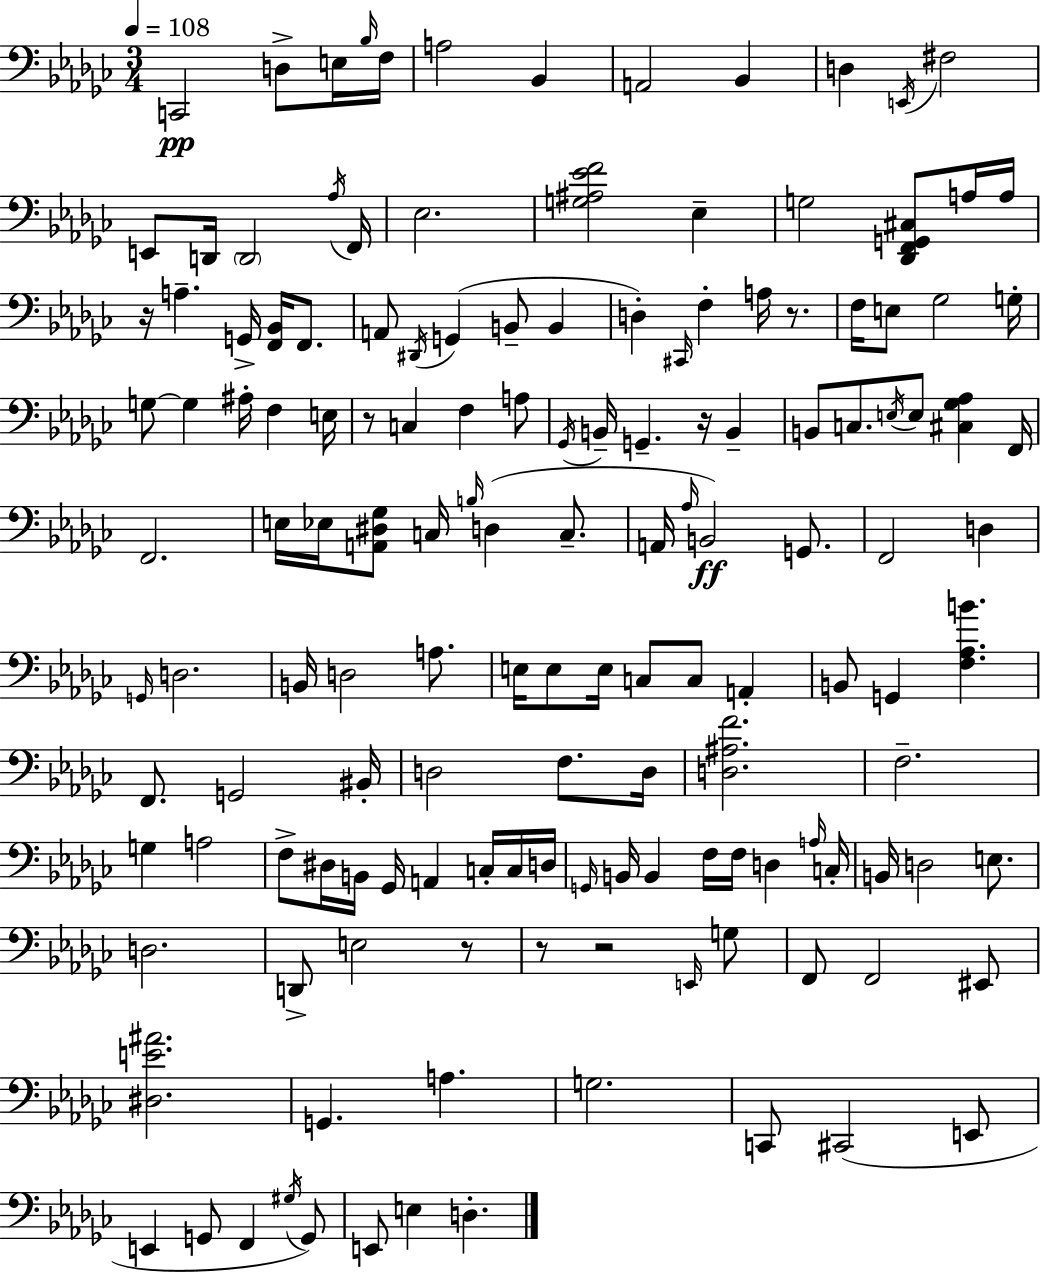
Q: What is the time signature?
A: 3/4